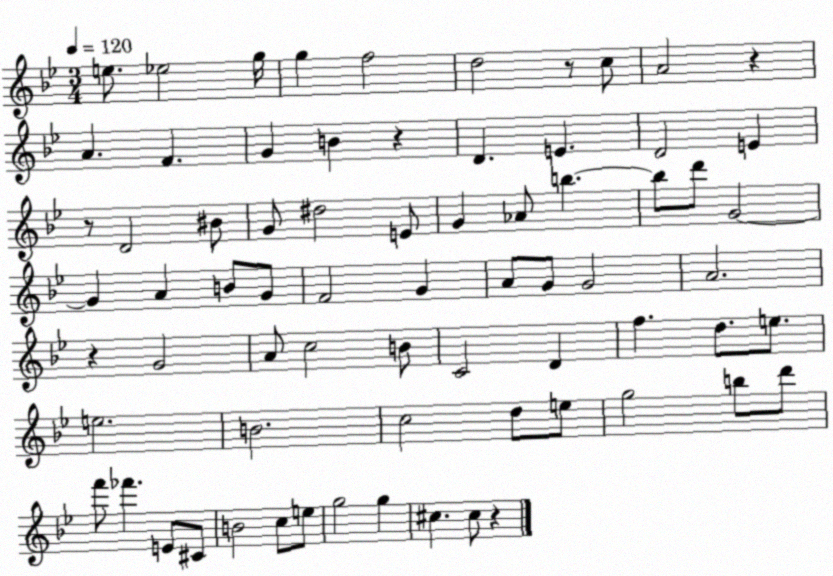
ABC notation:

X:1
T:
M:3/4
L:1/8
Q:1/4=120
K:Bb
=e3/2 _e4 g/2 | g2 f4 | d4 z c | A4 z2 |
A3 F3 | G2 =B2 z2 | D3 =E3 | D4 =E2 |
z D4 ^B | G ^d4 =E | G2 _A =b3- | =b d' G4- |
G2 A2 =B G | F4 G2 | A G G4 | A6 |
z2 G4 | A c4 =B | C4 D2 | f3 d3/2 =e3/2 |
=e6 | =B6 | c4 d =e | g4 =b d' |
f' _f'3 =E ^C | =B4 c =e | g4 g2 | ^c3 ^c z2 |]